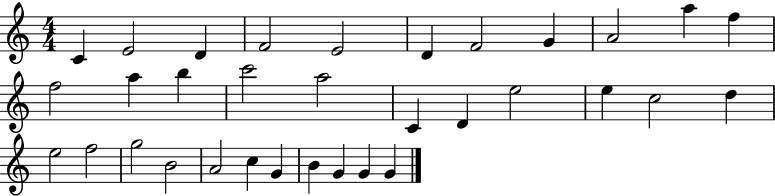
{
  \clef treble
  \numericTimeSignature
  \time 4/4
  \key c \major
  c'4 e'2 d'4 | f'2 e'2 | d'4 f'2 g'4 | a'2 a''4 f''4 | \break f''2 a''4 b''4 | c'''2 a''2 | c'4 d'4 e''2 | e''4 c''2 d''4 | \break e''2 f''2 | g''2 b'2 | a'2 c''4 g'4 | b'4 g'4 g'4 g'4 | \break \bar "|."
}